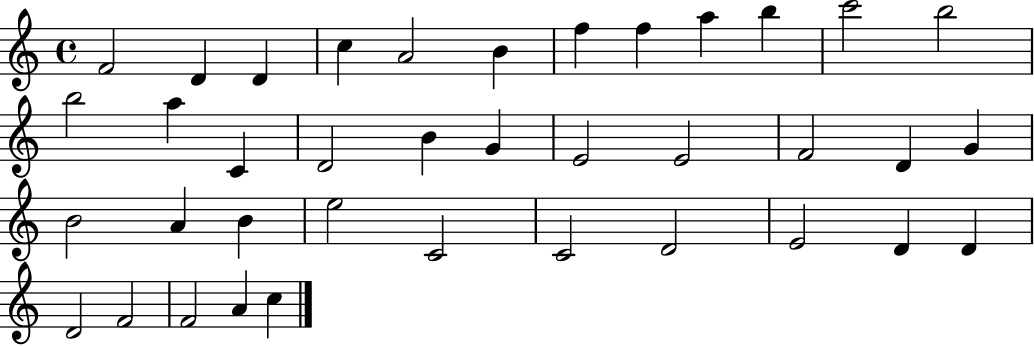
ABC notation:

X:1
T:
M:C
L:1/8
K:C
F4 D2 D2 | c2 A4 B2 | f2 f2 a2 b2 | c'4 b4 |
b4 a2 C2 | D4 B2 G2 | E4 E4 | F4 D2 G2 |
B4 A2 B2 | e4 C4 | C4 D4 | E4 D2 D2 |
D4 F4 | F4 A2 c2 |]